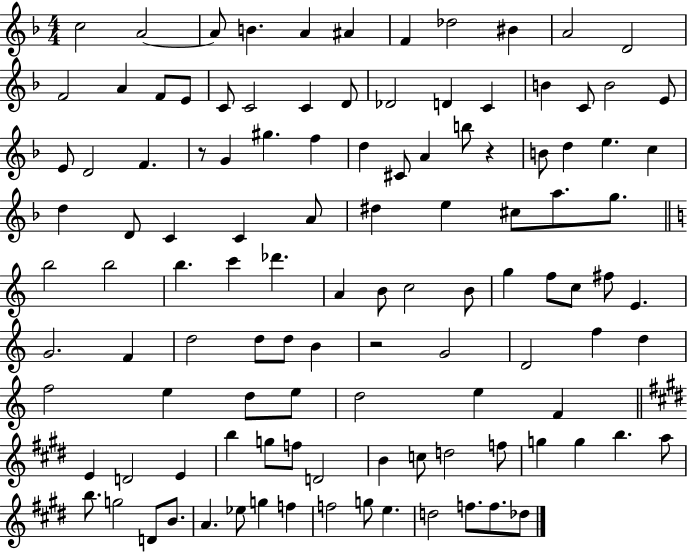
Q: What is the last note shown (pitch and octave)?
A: Db5